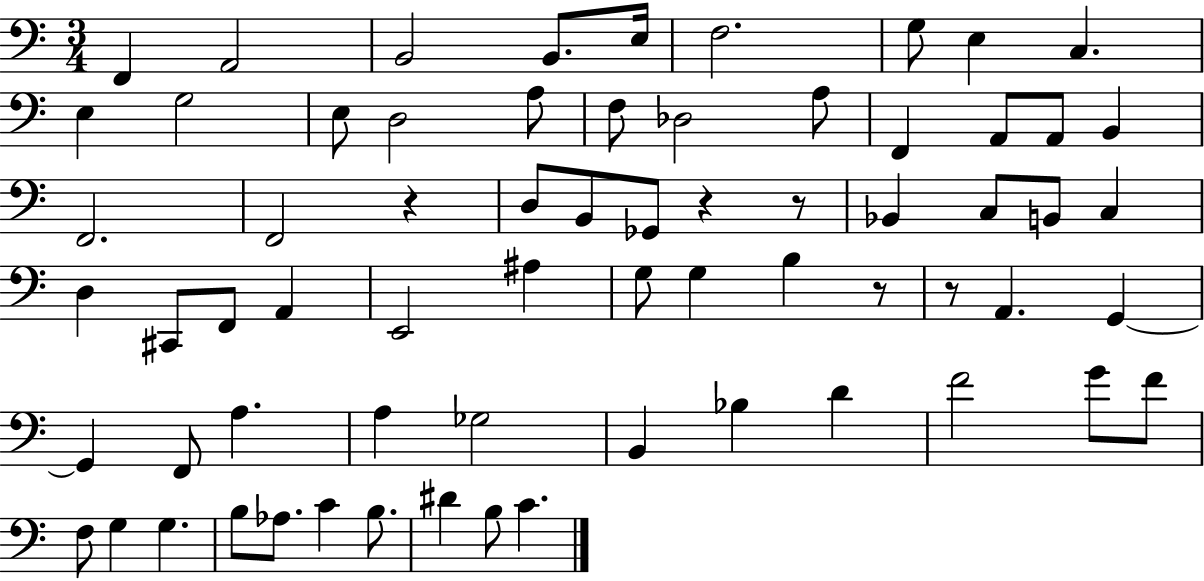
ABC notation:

X:1
T:
M:3/4
L:1/8
K:C clef=bass
F,,2 A,,4 | B,,4 B,,3/2 E,/2 | F,6 | G, E,2 C,3 |
E,2 G,4 | E, D,4 A, | F, _D,4 A, | F,,2 A,, A,, B,,2 |
F,,6 | F,,4 z2 | D, B,, _G,, z2 z | _B,,2 C, =B,, C,2 |
D,2 ^C,, F,, A,,2 | E,,4 ^A,2 | G, G,2 B,2 z | z A,,3 G,,2- |
G,,2 F,, A,3 | A,2 _G,4 | B,,2 _B,2 D2 | F4 G F |
F, G,2 G,3 | B, _A,3/2 C2 B,3/2 | ^D2 B, C3 |]